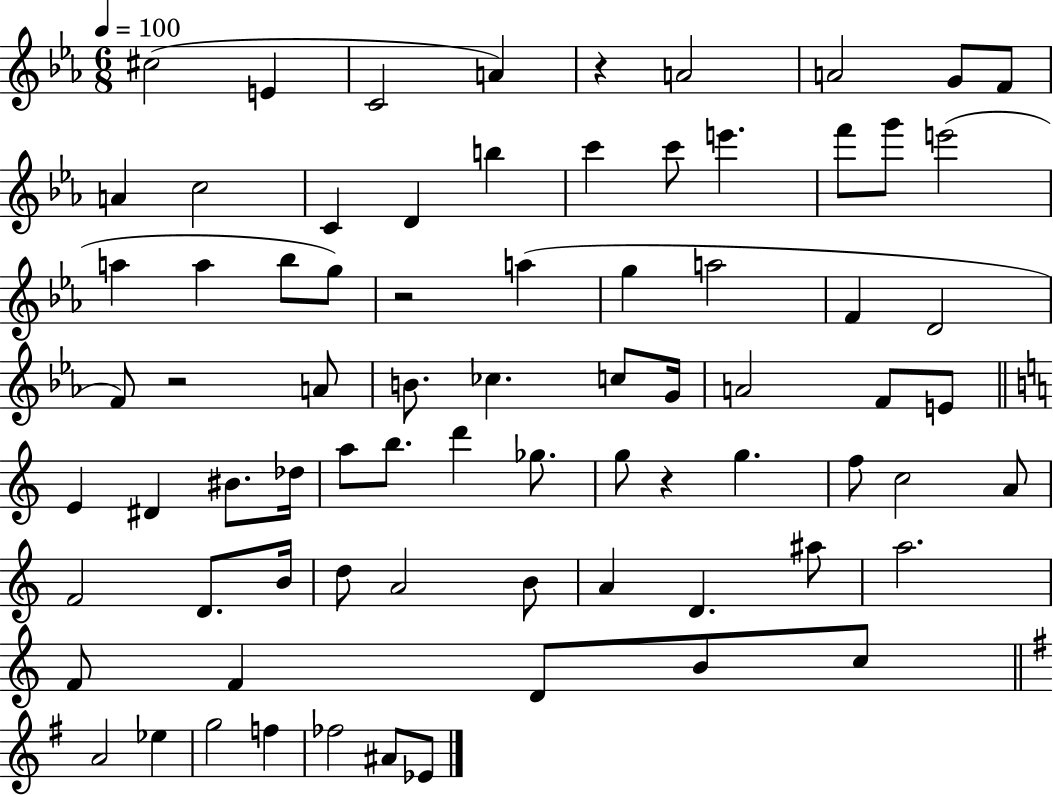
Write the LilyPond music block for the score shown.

{
  \clef treble
  \numericTimeSignature
  \time 6/8
  \key ees \major
  \tempo 4 = 100
  cis''2( e'4 | c'2 a'4) | r4 a'2 | a'2 g'8 f'8 | \break a'4 c''2 | c'4 d'4 b''4 | c'''4 c'''8 e'''4. | f'''8 g'''8 e'''2( | \break a''4 a''4 bes''8 g''8) | r2 a''4( | g''4 a''2 | f'4 d'2 | \break f'8) r2 a'8 | b'8. ces''4. c''8 g'16 | a'2 f'8 e'8 | \bar "||" \break \key a \minor e'4 dis'4 bis'8. des''16 | a''8 b''8. d'''4 ges''8. | g''8 r4 g''4. | f''8 c''2 a'8 | \break f'2 d'8. b'16 | d''8 a'2 b'8 | a'4 d'4. ais''8 | a''2. | \break f'8 f'4 d'8 b'8 c''8 | \bar "||" \break \key e \minor a'2 ees''4 | g''2 f''4 | fes''2 ais'8 ees'8 | \bar "|."
}